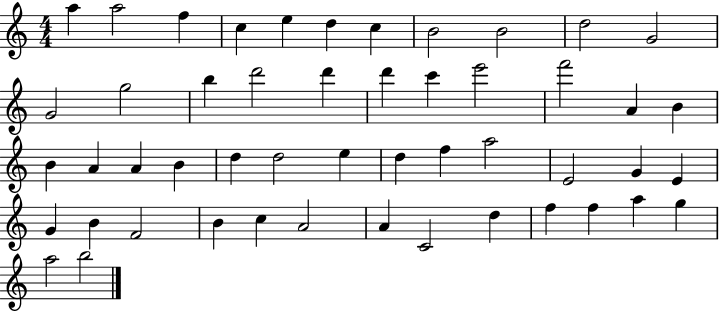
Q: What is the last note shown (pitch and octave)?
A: B5